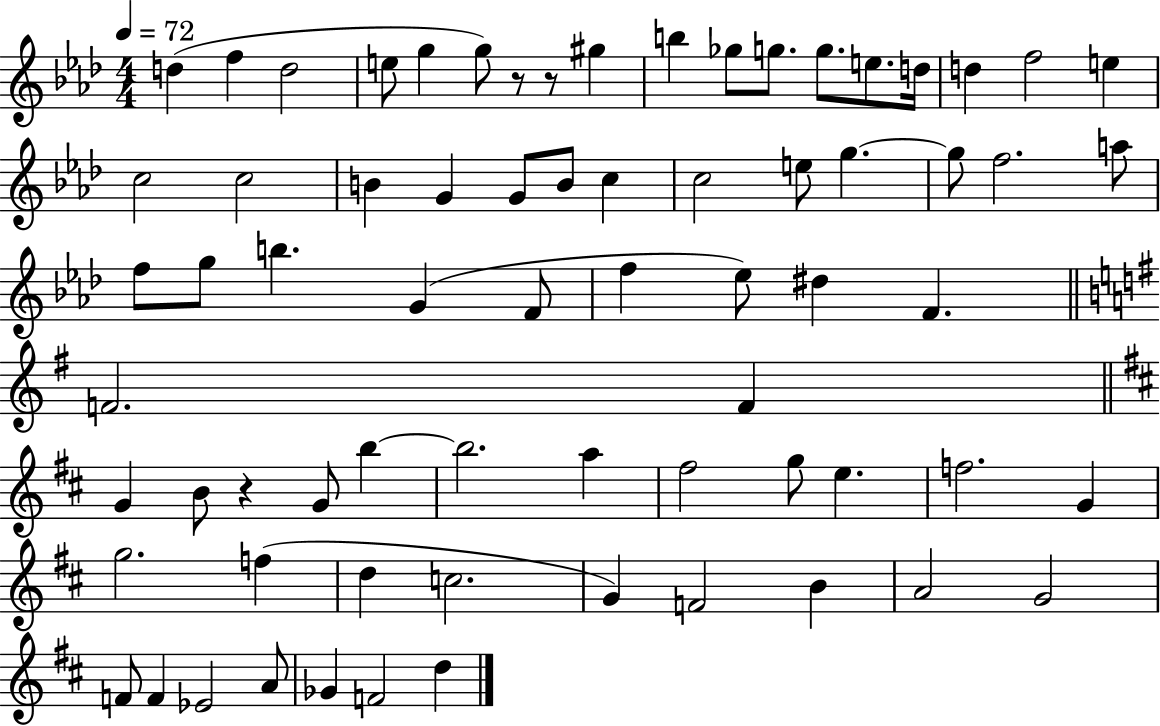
D5/q F5/q D5/h E5/e G5/q G5/e R/e R/e G#5/q B5/q Gb5/e G5/e. G5/e. E5/e. D5/s D5/q F5/h E5/q C5/h C5/h B4/q G4/q G4/e B4/e C5/q C5/h E5/e G5/q. G5/e F5/h. A5/e F5/e G5/e B5/q. G4/q F4/e F5/q Eb5/e D#5/q F4/q. F4/h. F4/q G4/q B4/e R/q G4/e B5/q B5/h. A5/q F#5/h G5/e E5/q. F5/h. G4/q G5/h. F5/q D5/q C5/h. G4/q F4/h B4/q A4/h G4/h F4/e F4/q Eb4/h A4/e Gb4/q F4/h D5/q